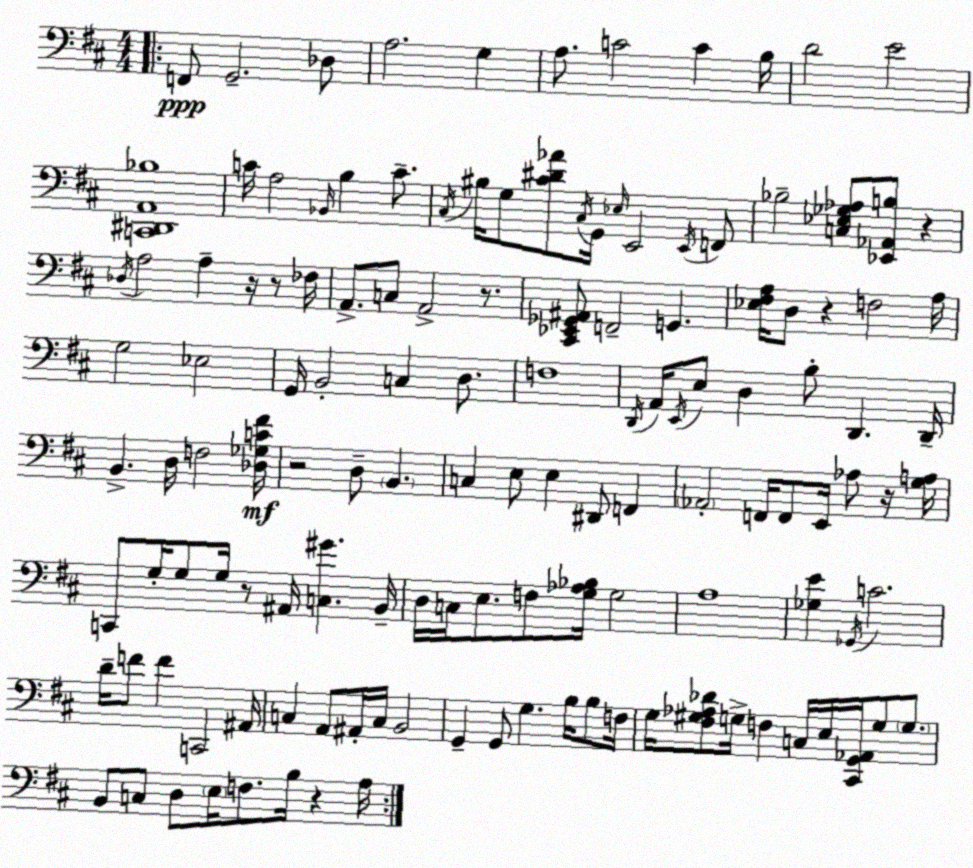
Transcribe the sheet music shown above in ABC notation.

X:1
T:
M:4/4
L:1/8
K:D clef=bass
|: !ppp!=F,, !tenuto!G,,6 _D, | A,6 G,2 | A,3/2 =C4 =C2 B,/2 | D4 E4 |
[=C,,^D,,A,,_B,]8 | =C/2 A,4 {_B,,/2} =B,2 !tenuto!=C3/2 | {/C,/2} ^B,/2 G, [C^D_A] {/C,/2} G,,/2 {_E,/2} =E,,4 {/=E,,/2} =F,, | !tenuto!_B,4 [=C,_E,_G,_A,] [_E,,_A,,=B,] z2 |
{/_D,/2} A,4 !tenuto!A,2 z/2 z _F,/2 | !accent!A,,3/2 =C, !accent!A,,4 z3/2 | [C,,_E,,_G,,^A,,] !tenuto!=F,,4 =G,,3 | [_E,F,A,]/2 D, z2 =F,4 A,/2 |
G,4 _E,4 | G,,/2 .B,,4 =C,2 D,3/2 | =F,8 | {/D,,/2} A,,/2 {/E,,/2} E, D,2 .B, D,,3 !tenuto!D,,/2 |
!accent!B,,3 D,/2 =F,4 !mf![_D,_G,=C^F]/2 | z4 !tenuto!D, B,,3 | =C,2 E, E,2 ^D,, =F,,2 | ._A,,4 =F,,/2 =F,, E,,/2 _A, z/2 [G,=A,]/2 |
=C,, .G,/2 G, G,/2 z ^A,,/2 [=C,^G]3 !tenuto!B,,/2 | D,/2 =C,/2 E,3/2 =F, [G,_A,_B,]/2 G,4 | A,8 | [_G,E]2 {/_G,,/2} =C6 |
!tenuto!D/2 =F =F2 =C,,4 ^A,,/2 | =C,2 A,, .^A,,/2 =C,/2 B,,4 | !tenuto!G,,2 G,, G,3 B,/2 B, =F,/2 | G,/2 [F,^G,_A,_D] !accent!=G,/2 =F,2 =C,/2 E,/2 [^C,,=G,,_A,,]/2 =G, =G,3/2 |
B,, =C, D, E,/2 =F,3/2 B,/2 z2 A,/2 :|